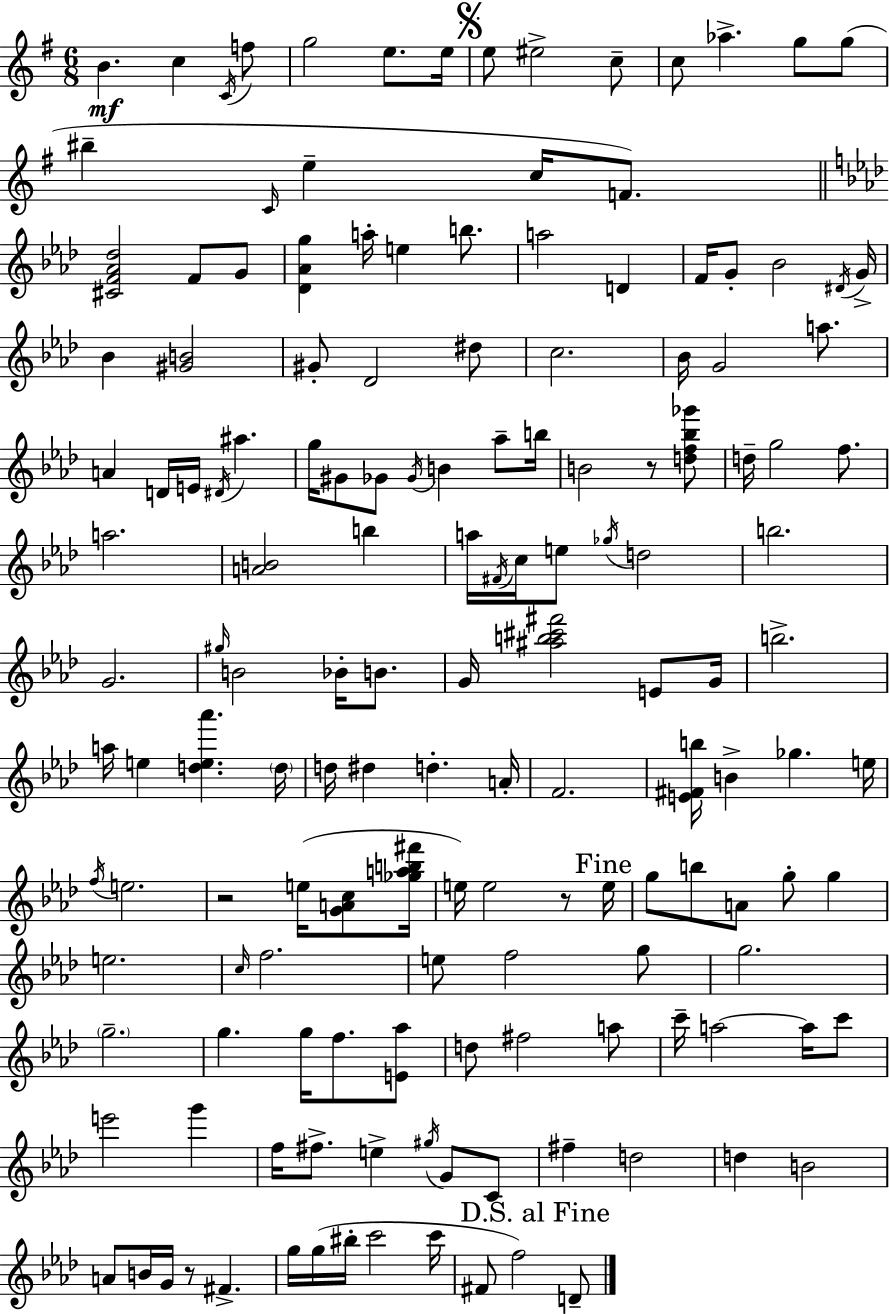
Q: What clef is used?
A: treble